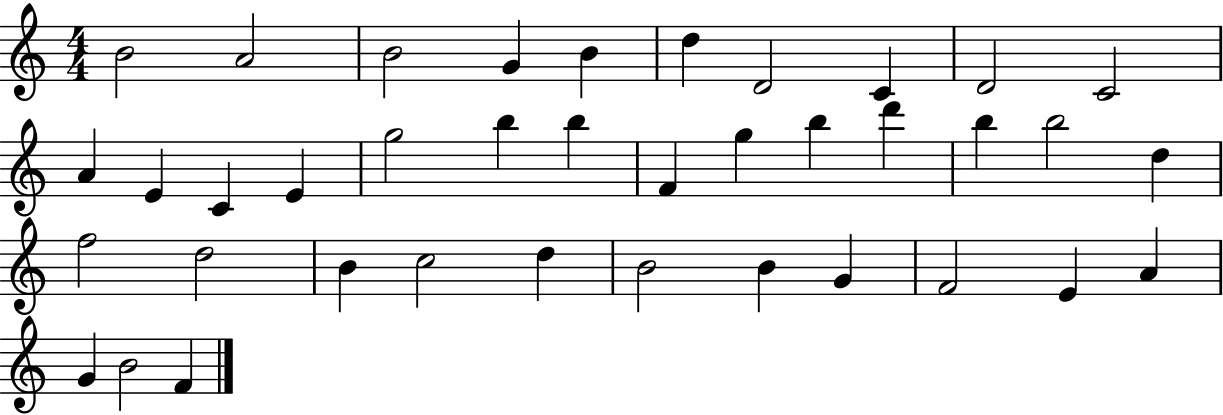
B4/h A4/h B4/h G4/q B4/q D5/q D4/h C4/q D4/h C4/h A4/q E4/q C4/q E4/q G5/h B5/q B5/q F4/q G5/q B5/q D6/q B5/q B5/h D5/q F5/h D5/h B4/q C5/h D5/q B4/h B4/q G4/q F4/h E4/q A4/q G4/q B4/h F4/q